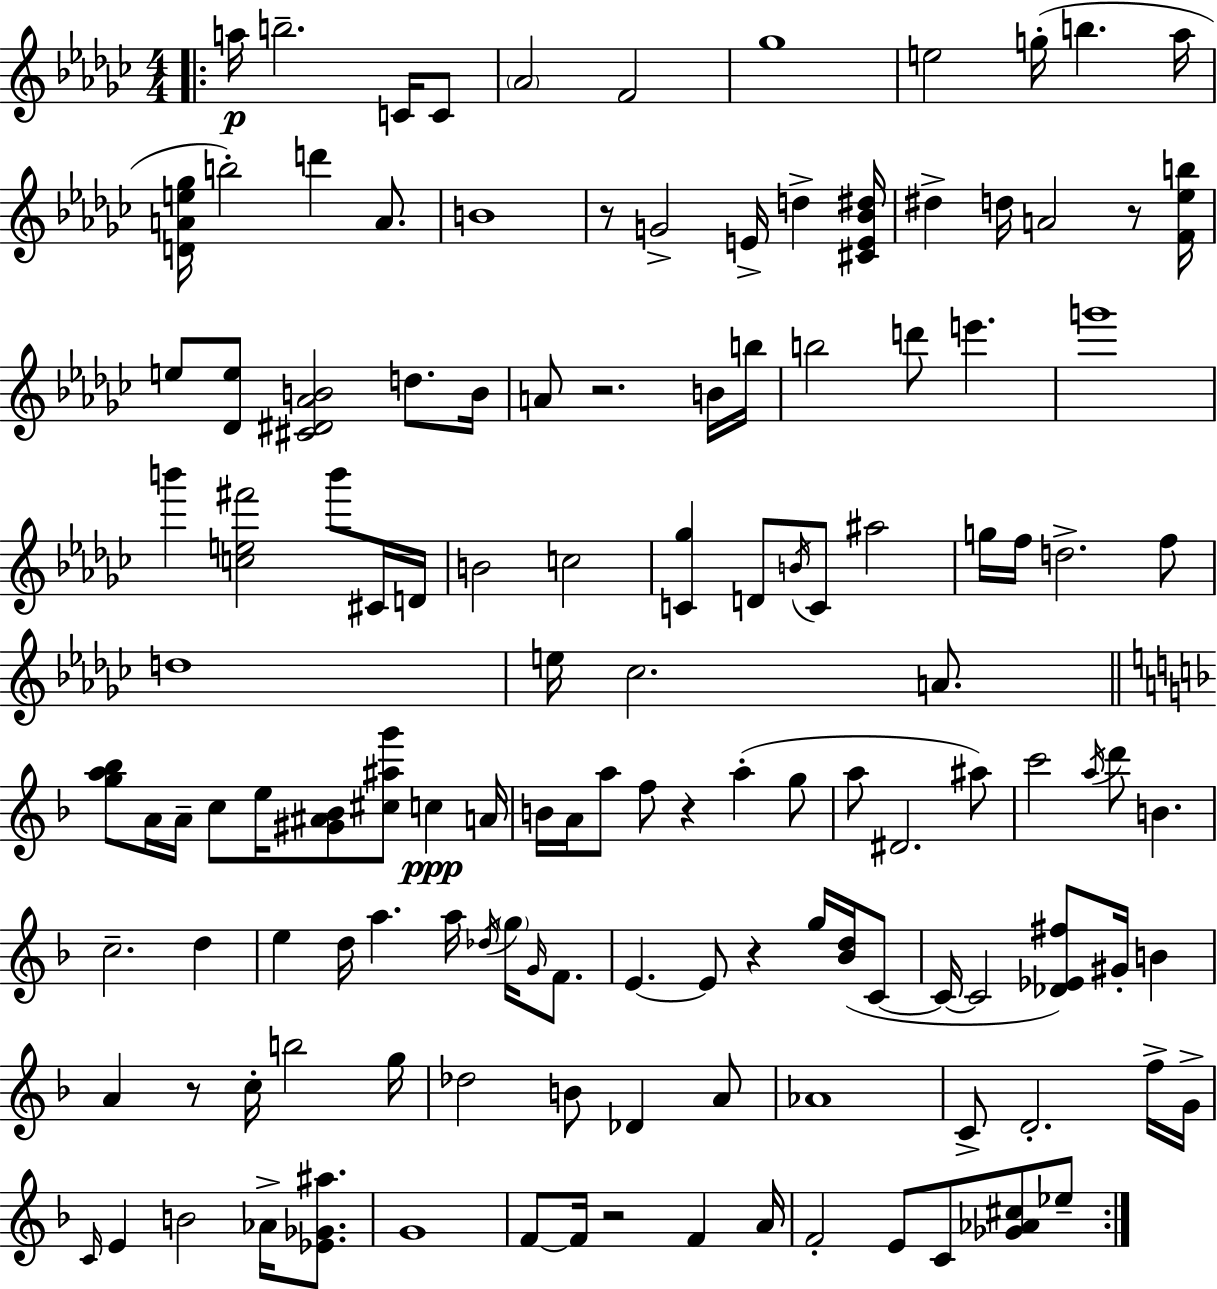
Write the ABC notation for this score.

X:1
T:
M:4/4
L:1/8
K:Ebm
|: !p!=a/2 !tenuto!=b6 =C/2 =C | A4 F4 | g8 | =e4 (.=g/2 =b3 a/2 |
[=D=A=eg]/2 .=b4) =d'2 =A3/2 | =B8 | z !accent!=G4 !accent!=E/2 !accent!=d2 [^C=EB^d]/2 | !accent!^d2 =d/2 =A4 z [Fe=b]/2 |
=e [D=e] [^C^DA=B]4 =d3/2 =B/2 | =A z6 =B/2 =b/2 | =b4 =d' =e'3 | =g'8 |
=b'2 [=c=e^f']4 =b' ^C/2 =D/2 | =B4 =c4 | [=Cg]2 =D {/=B/2} =C ^a4 | =g/2 f/2 !accent!=d6 f |
=d8 | =e/2 c6 =A3/2 ||
K:F
[gab] A/2 !tenuto!A/2 c e/2 [^G^AB] [^c^a=g'] !ppp!=c2 =A/2 | =B/2 A/2 a f z2 (.a2 g | a ^D6 ^a) | c'4 {/a/2} d' =B3 |
!tenuto!c6 d2 | e2 d/2 a3 a/2 {/_d/2} g/2 {G/2} F3/2 | E3- E z2 g/2 ([Bd]/2 C- | C/2- C4 [_D_E^f]) .^G/2 =B2 |
A2 z .c/2 =b4 g/2 | _d4 =B _D2 A | _A8 | !accent!C .D6 !accent!f/2 !accent!G/2 |
{C/2} E2 =B4 !accent!_A/2 [_E_G^a]3/2 | G8 | F- F/2 z4 F2 A/2 | .F4 E C [_G_A^c] !tenuto!_e :|